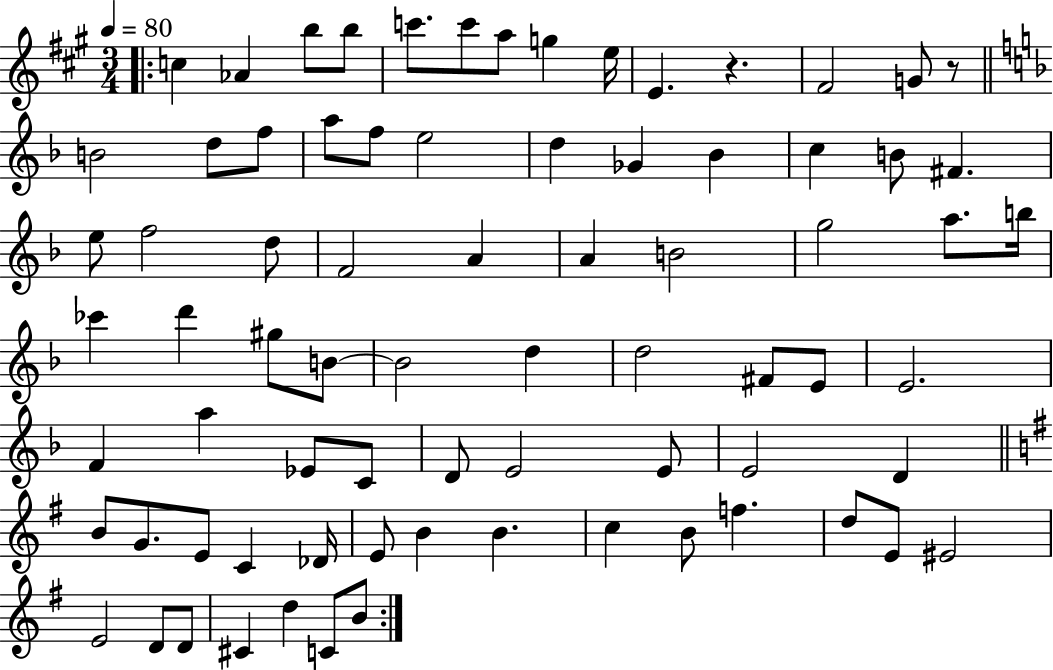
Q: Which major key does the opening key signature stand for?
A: A major